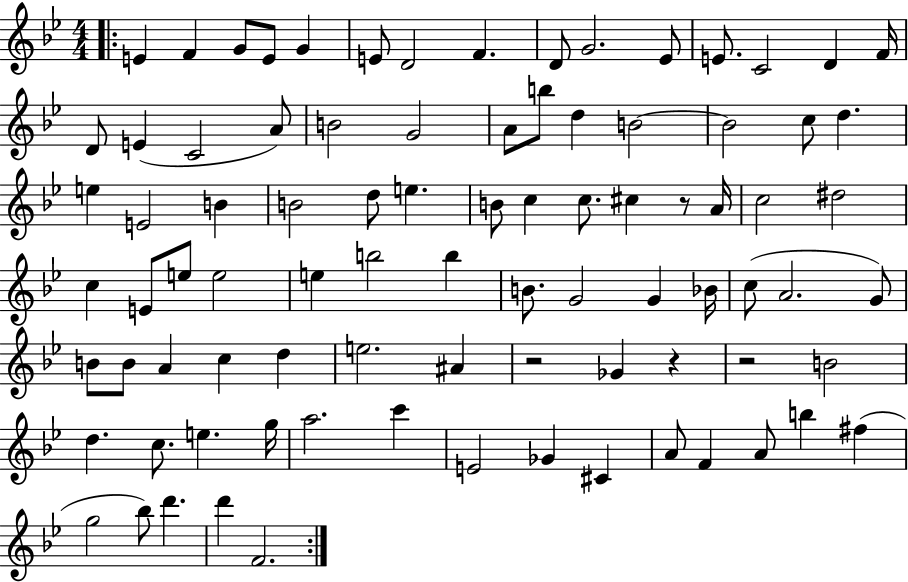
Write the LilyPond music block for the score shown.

{
  \clef treble
  \numericTimeSignature
  \time 4/4
  \key bes \major
  \repeat volta 2 { \bar ".|:" e'4 f'4 g'8 e'8 g'4 | e'8 d'2 f'4. | d'8 g'2. ees'8 | e'8. c'2 d'4 f'16 | \break d'8 e'4( c'2 a'8) | b'2 g'2 | a'8 b''8 d''4 b'2~ | b'2 c''8 d''4. | \break e''4 e'2 b'4 | b'2 d''8 e''4. | b'8 c''4 c''8. cis''4 r8 a'16 | c''2 dis''2 | \break c''4 e'8 e''8 e''2 | e''4 b''2 b''4 | b'8. g'2 g'4 bes'16 | c''8( a'2. g'8) | \break b'8 b'8 a'4 c''4 d''4 | e''2. ais'4 | r2 ges'4 r4 | r2 b'2 | \break d''4. c''8. e''4. g''16 | a''2. c'''4 | e'2 ges'4 cis'4 | a'8 f'4 a'8 b''4 fis''4( | \break g''2 bes''8) d'''4. | d'''4 f'2. | }
}